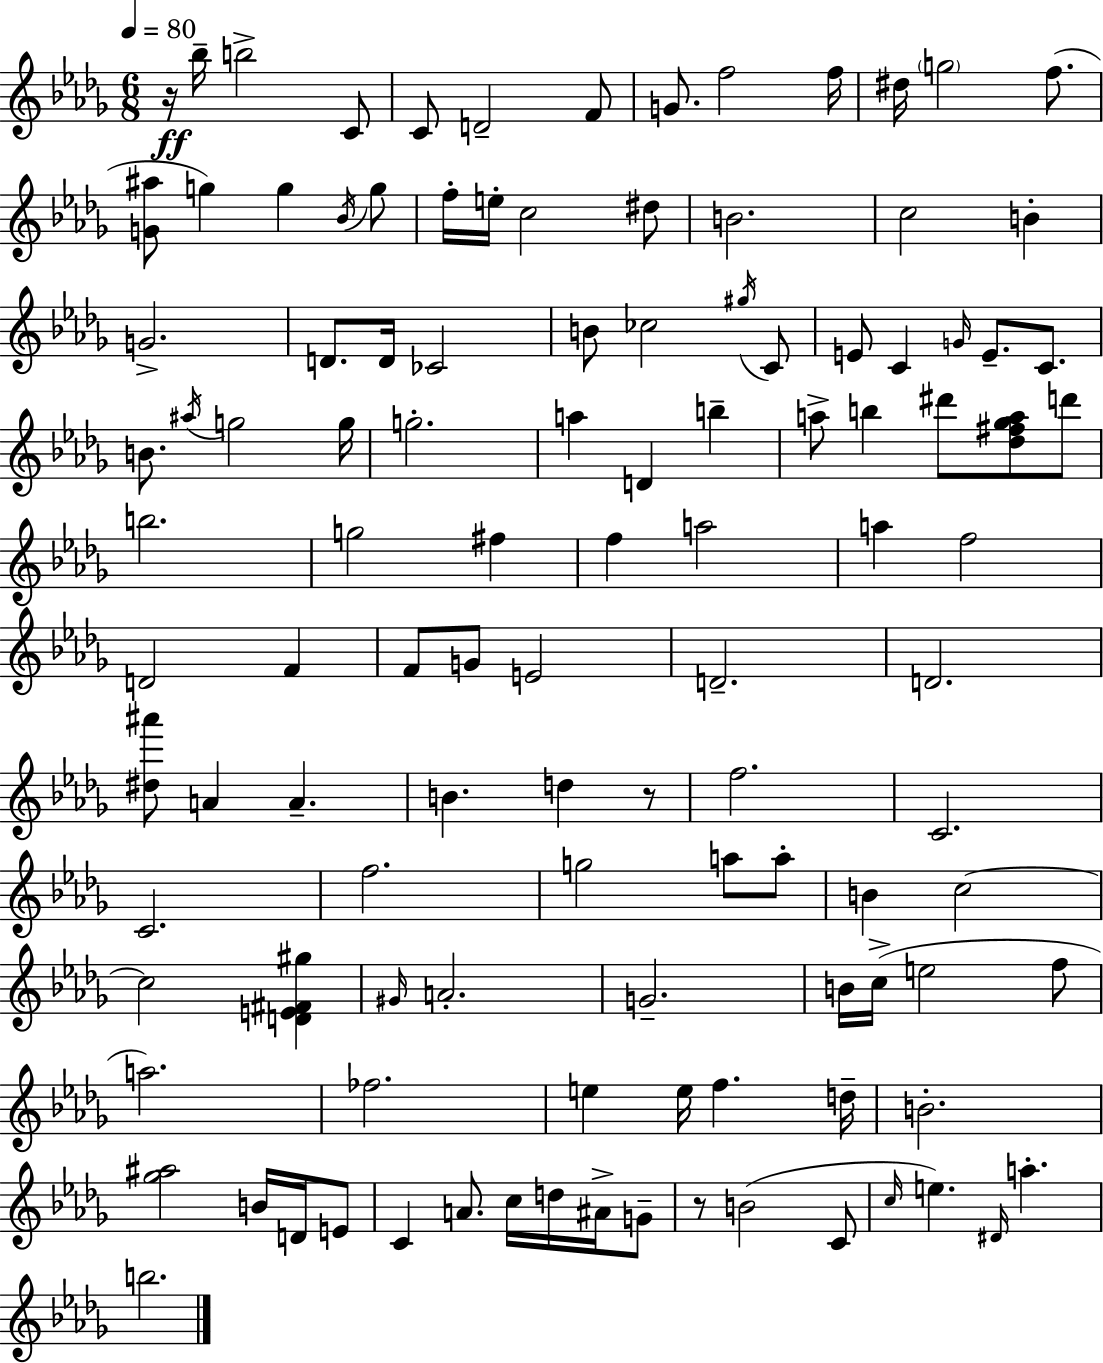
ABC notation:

X:1
T:
M:6/8
L:1/8
Q:1/4=80
K:Bbm
!ff!z/2 !tenuto!b/2 !accent!=b4 C | C !tenuto!=D4 F | =G3/2 f4 f/2 | ^d/2 =g4 (f3/2 |
[=G^a] =g2) =g2 {/B/2} =g | .f/2 .=e/2 c4 ^d | =B6 | c4 .=B2 |
!accent!=G6 | =D3/2 =D/2 _C4 | =B _c4 {/^g/2} =C | =E C2 {=G/2} !tenuto!=E3/2 C3/2 |
=B3/2 {/^a/2} =g4 =g/2 | .=g6 | =a2 =D2 !tenuto!=b2 | !accent!=a =b2 ^d' [_d^fg=a] =d' |
=b6 | =g4 ^f2 | f2 =a4 | =a2 f4 |
=D4 F2 | F =G =E4 | !tenuto!=D6 | =D6 |
[^d^a'] =A2 !tenuto!=A3 | =B3 =d2 z | f6 | C6 |
C6 | f6 | =g4 =a .=a | =B2 c4- |
c4 [=D=E^F^g]2 | {^G/2} .=A6 | !tenuto!=G6 | =B/2 (!accent!c/2 =e4 f |
=a6) | _f6 | =e2 =e/2 f3 !tenuto!=d/2 | .=B6 |
[g^a]4 =B/2 =D/2 =E | C2 =A3/2 c/2 =d/2 !accent!^A/2 !tenuto!=G | z (=B4 C | {c/2} =e3) {^D/2} .=a3 |
=b6 |]